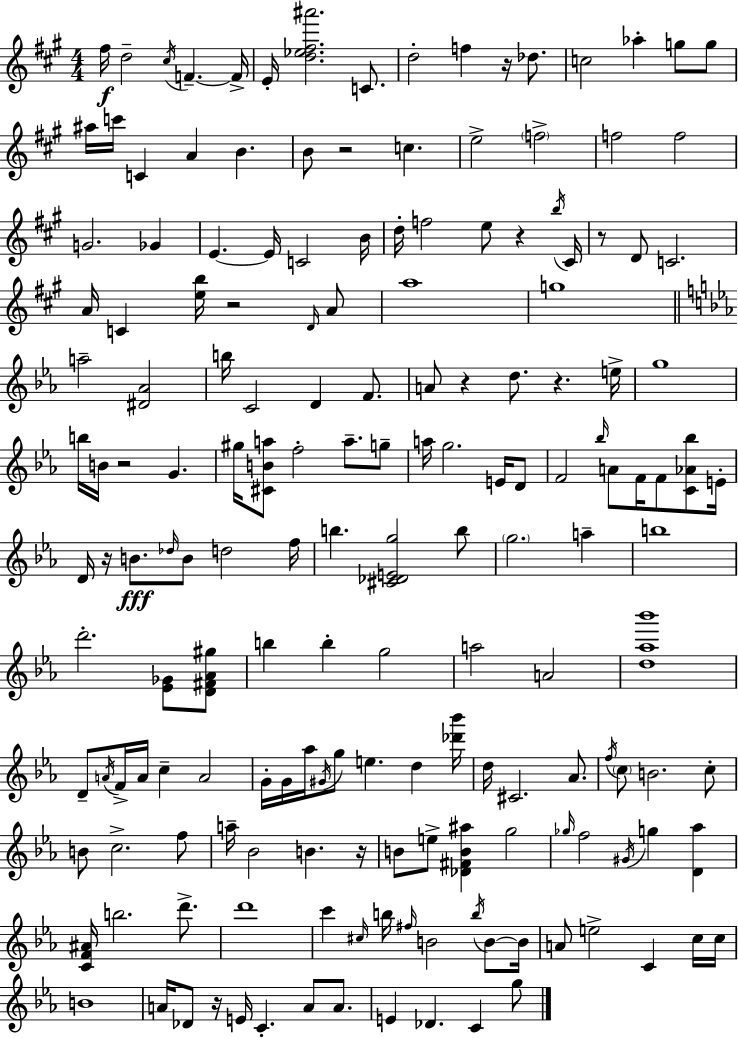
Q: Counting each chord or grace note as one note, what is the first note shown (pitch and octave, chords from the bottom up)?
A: F#5